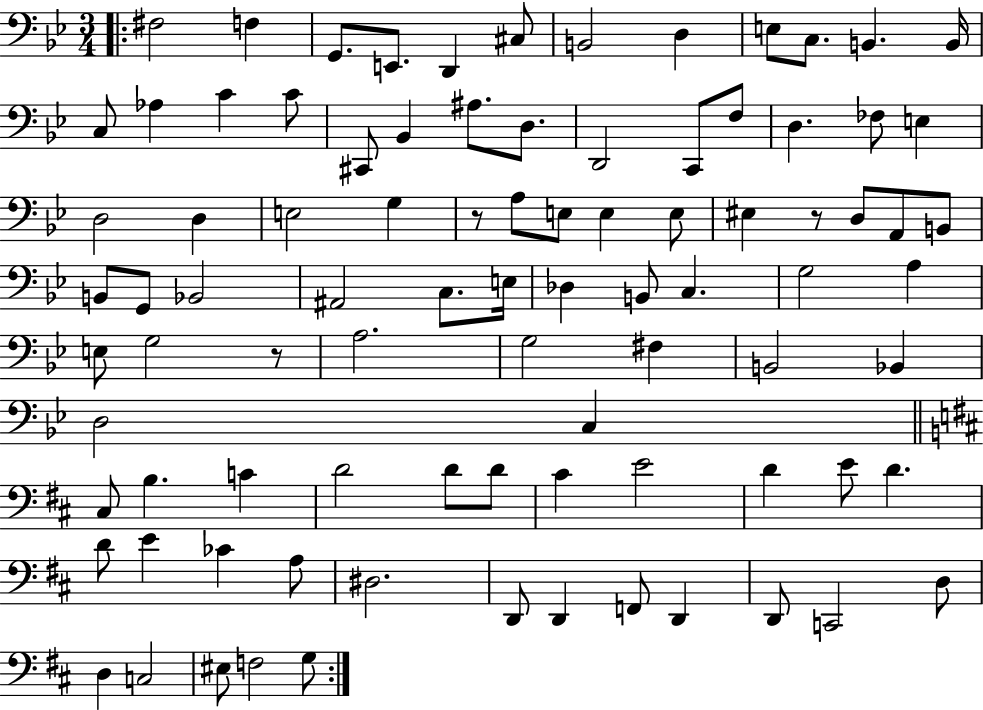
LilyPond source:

{
  \clef bass
  \numericTimeSignature
  \time 3/4
  \key bes \major
  \repeat volta 2 { \bar ".|:" fis2 f4 | g,8. e,8. d,4 cis8 | b,2 d4 | e8 c8. b,4. b,16 | \break c8 aes4 c'4 c'8 | cis,8 bes,4 ais8. d8. | d,2 c,8 f8 | d4. fes8 e4 | \break d2 d4 | e2 g4 | r8 a8 e8 e4 e8 | eis4 r8 d8 a,8 b,8 | \break b,8 g,8 bes,2 | ais,2 c8. e16 | des4 b,8 c4. | g2 a4 | \break e8 g2 r8 | a2. | g2 fis4 | b,2 bes,4 | \break d2 c4 | \bar "||" \break \key d \major cis8 b4. c'4 | d'2 d'8 d'8 | cis'4 e'2 | d'4 e'8 d'4. | \break d'8 e'4 ces'4 a8 | dis2. | d,8 d,4 f,8 d,4 | d,8 c,2 d8 | \break d4 c2 | eis8 f2 g8 | }
}